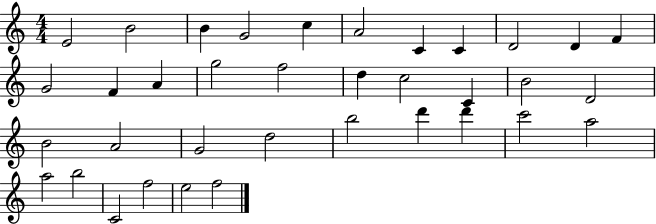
X:1
T:
M:4/4
L:1/8
K:C
E4 B4 | B2 G4 c2 | A4 C2 C2 | D4 D2 F2 |
G4 F2 A2 | g4 f4 | d2 c4 C2 | B4 D4 |
B4 A4 | G4 d4 | b4 d'2 d'2 | c'4 a4 |
a4 b4 | C4 f4 | e4 f4 |]